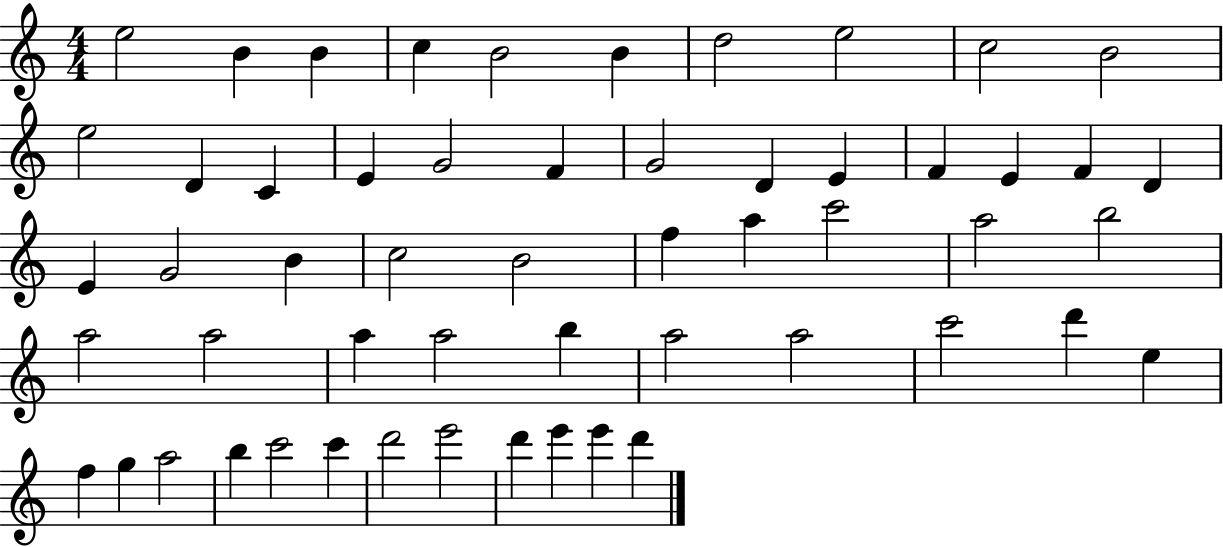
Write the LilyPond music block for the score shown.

{
  \clef treble
  \numericTimeSignature
  \time 4/4
  \key c \major
  e''2 b'4 b'4 | c''4 b'2 b'4 | d''2 e''2 | c''2 b'2 | \break e''2 d'4 c'4 | e'4 g'2 f'4 | g'2 d'4 e'4 | f'4 e'4 f'4 d'4 | \break e'4 g'2 b'4 | c''2 b'2 | f''4 a''4 c'''2 | a''2 b''2 | \break a''2 a''2 | a''4 a''2 b''4 | a''2 a''2 | c'''2 d'''4 e''4 | \break f''4 g''4 a''2 | b''4 c'''2 c'''4 | d'''2 e'''2 | d'''4 e'''4 e'''4 d'''4 | \break \bar "|."
}